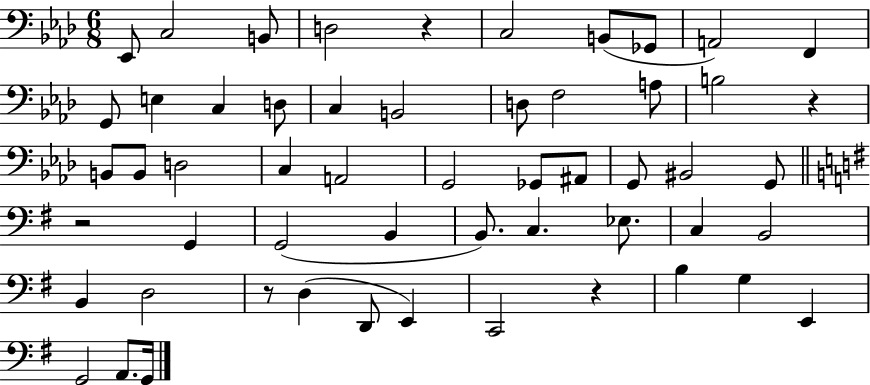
X:1
T:
M:6/8
L:1/8
K:Ab clef=bass
E,, C,4 =B,, | =D,4 z2 | C,4 (=B,, _G,, | =A,,4) F,,2 |
G,, =E,2 C,2 =D, | C,2 =B,,4 | =D, F,4 =A, | =B,4 z2 |
=B,, =B,, =D,4 | C,2 =A,,4 | G,,4 _G,, ^A,, | G,, ^B,,4 G,, ||
K:G clef=bass
z4 G,,2 | (G,,4 B,,2 | B,,3/2) C,3 _E,3/2 | C,2 B,,4 |
B,,2 D,4 | z (D,2 D,, E,,2) | C,,4 z2 | B,2 G,2 E,,2 |
G,,4 A,,3/2 G,,/2 |]